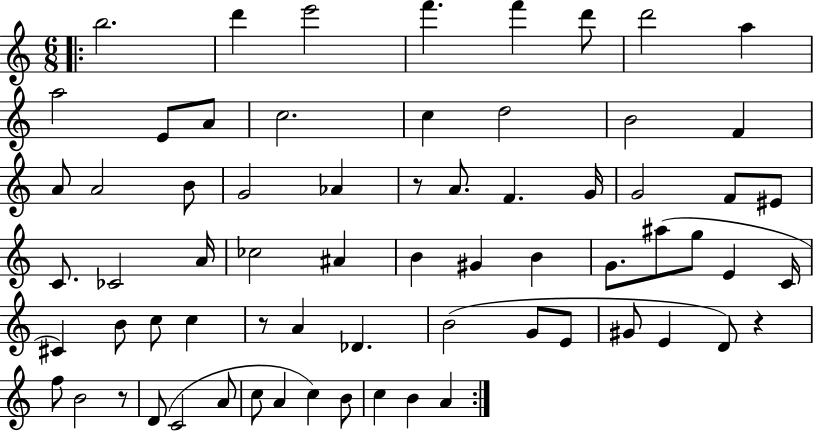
{
  \clef treble
  \numericTimeSignature
  \time 6/8
  \key c \major
  \repeat volta 2 { \bar ".|:" b''2. | d'''4 e'''2 | f'''4. f'''4 d'''8 | d'''2 a''4 | \break a''2 e'8 a'8 | c''2. | c''4 d''2 | b'2 f'4 | \break a'8 a'2 b'8 | g'2 aes'4 | r8 a'8. f'4. g'16 | g'2 f'8 eis'8 | \break c'8. ces'2 a'16 | ces''2 ais'4 | b'4 gis'4 b'4 | g'8. ais''8( g''8 e'4 c'16 | \break cis'4) b'8 c''8 c''4 | r8 a'4 des'4. | b'2( g'8 e'8 | gis'8 e'4 d'8) r4 | \break f''8 b'2 r8 | d'8( c'2 a'8 | c''8 a'4 c''4) b'8 | c''4 b'4 a'4 | \break }
}